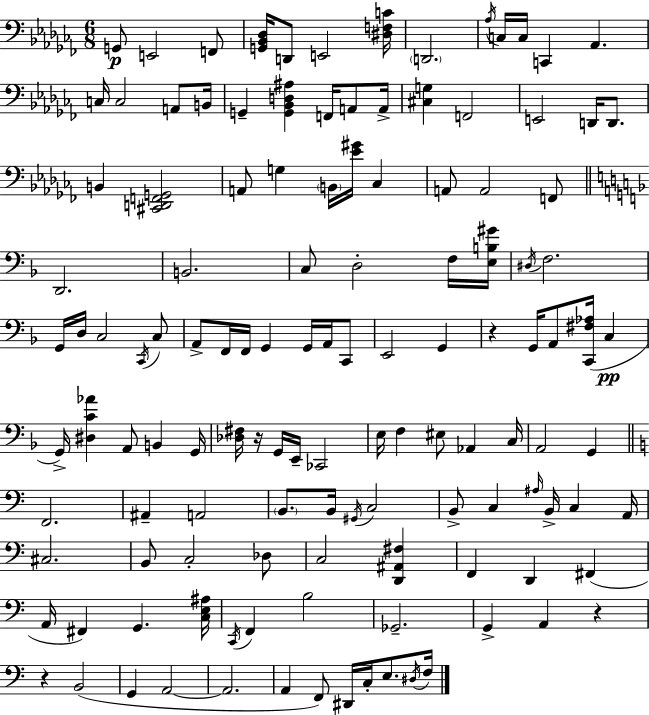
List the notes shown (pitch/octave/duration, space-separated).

G2/e E2/h F2/e [G2,Bb2,Db3]/s D2/e E2/h [D#3,F3,C4]/s D2/h. {Ab3/s} C3/s C3/s C2/q Ab2/q. C3/s C3/h A2/e B2/s G2/q [G2,Bb2,D3,A#3]/q F2/s A2/e A2/s [C#3,G3]/q F2/h E2/h D2/s D2/e. B2/q [C#2,D2,F2,G2]/h A2/e G3/q B2/s [Eb4,G#4]/s Cb3/q A2/e A2/h F2/e D2/h. B2/h. C3/e D3/h F3/s [E3,B3,G#4]/s {D#3/s} F3/h. G2/s D3/s C3/h {C2/s} C3/e A2/e F2/s F2/s G2/q G2/s A2/s C2/e E2/h G2/q R/q G2/s A2/e [C2,F#3,Ab3]/s C3/q G2/s [D#3,C4,Ab4]/q A2/e B2/q G2/s [Db3,F#3]/s R/s G2/s E2/s Cb2/h E3/s F3/q E#3/e Ab2/q C3/s A2/h G2/q F2/h. A#2/q A2/h B2/e. B2/s {G#2/s} C3/h B2/e C3/q {A#3/s} B2/s C3/q A2/s C#3/h. B2/e C3/h Db3/e C3/h [D2,A#2,F#3]/q F2/q D2/q F#2/q A2/s F#2/q G2/q. [C3,E3,A#3]/s {C2/s} F2/q B3/h Gb2/h. G2/q A2/q R/q R/q B2/h G2/q A2/h A2/h. A2/q F2/e D#2/s C3/s E3/e. {D#3/s} F3/s